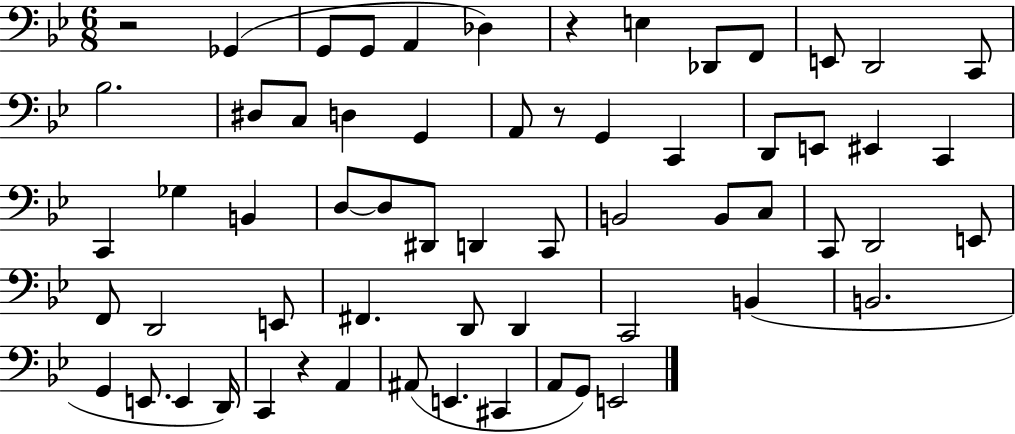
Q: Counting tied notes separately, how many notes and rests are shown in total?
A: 62